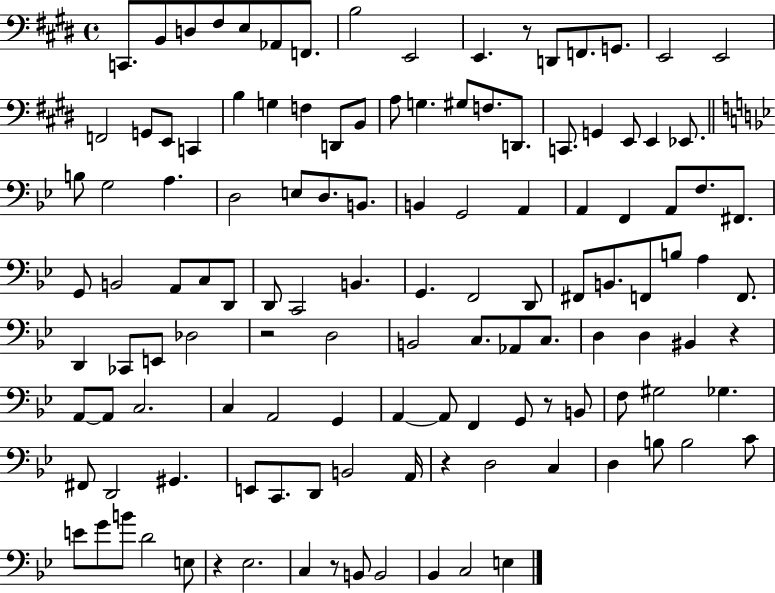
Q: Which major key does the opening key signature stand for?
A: E major